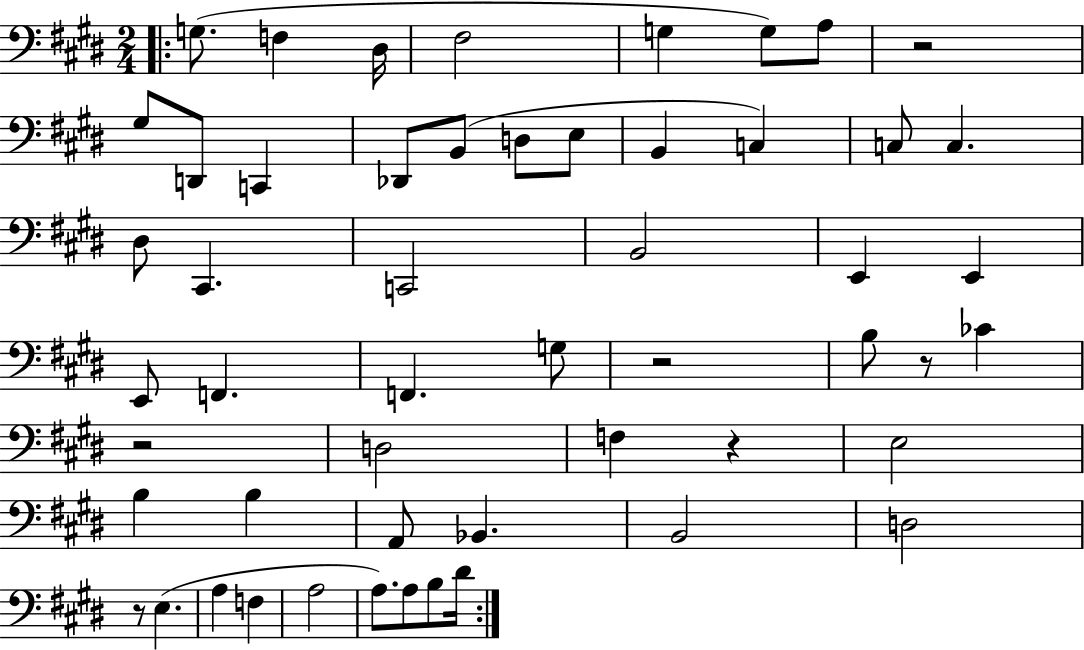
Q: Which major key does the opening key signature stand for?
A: E major